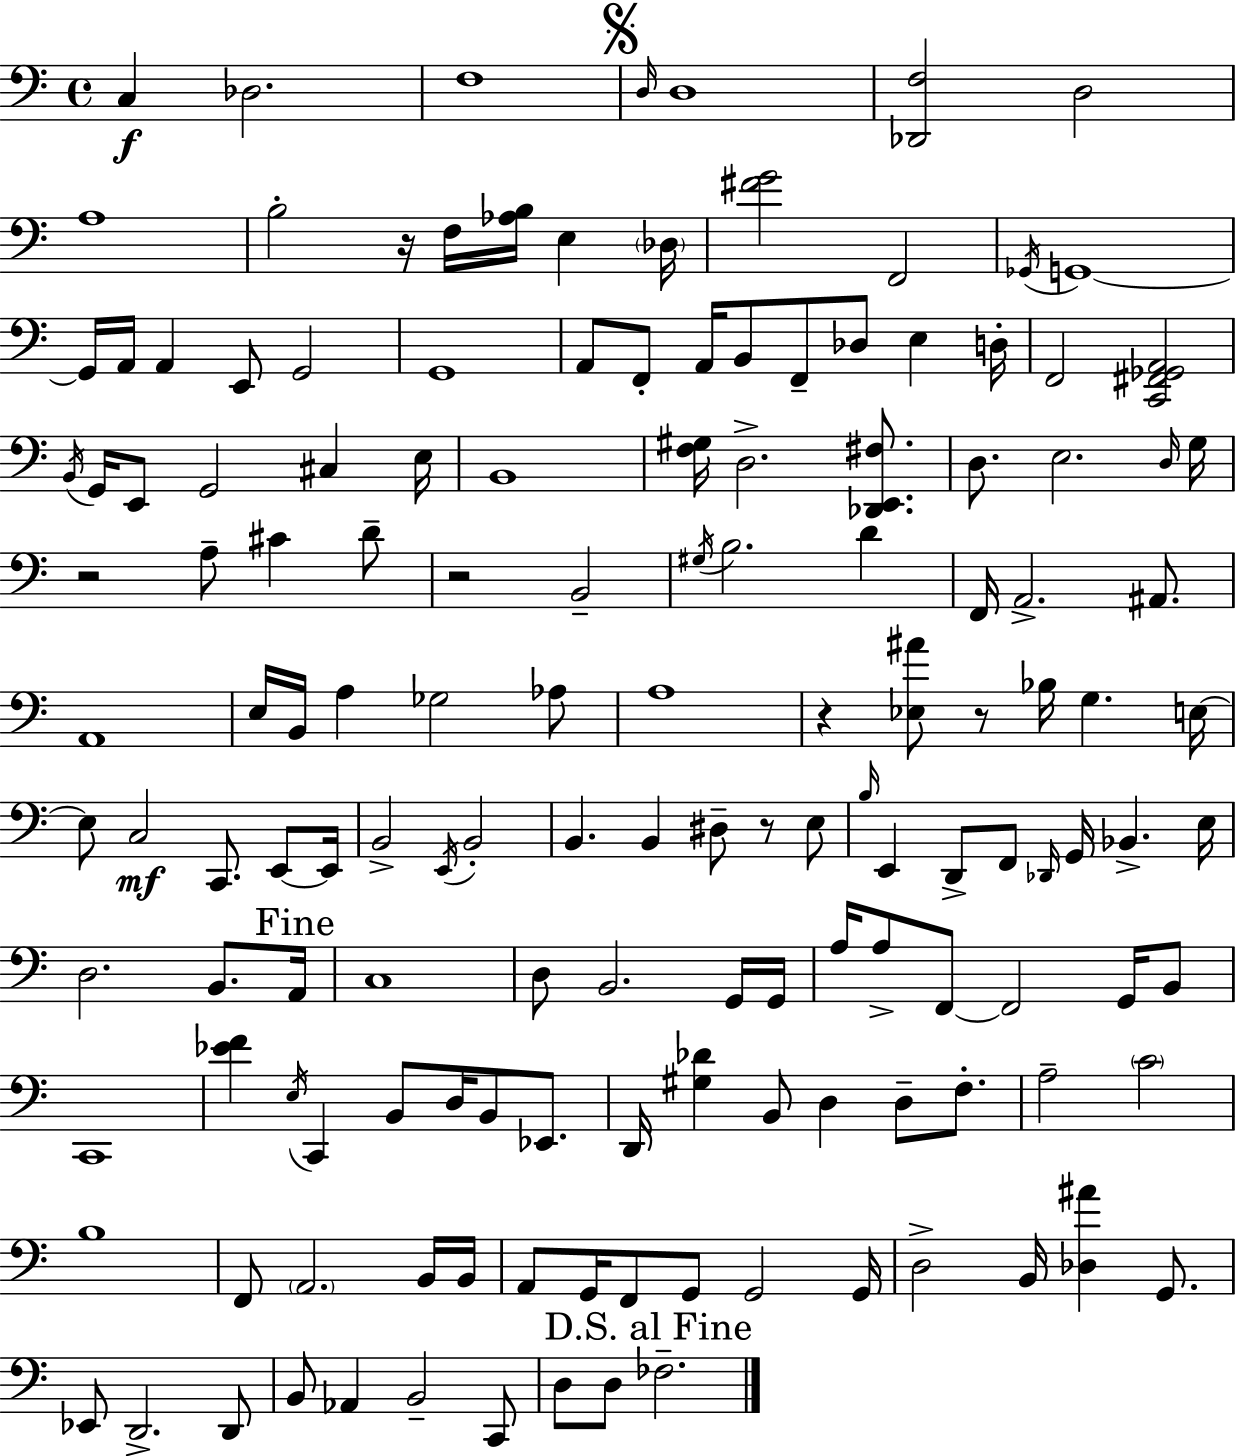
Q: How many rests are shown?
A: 6